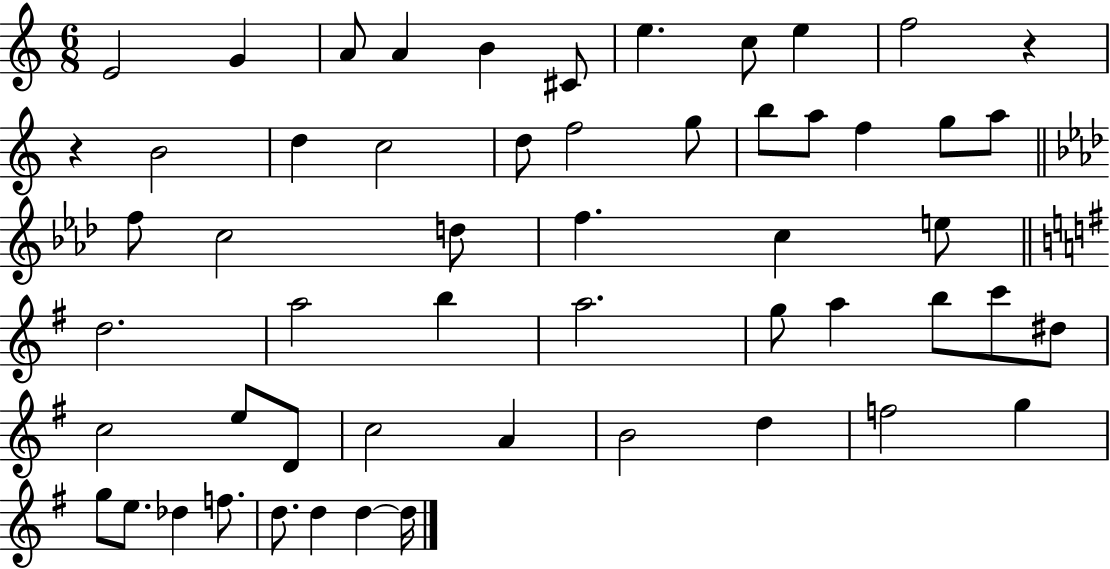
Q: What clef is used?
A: treble